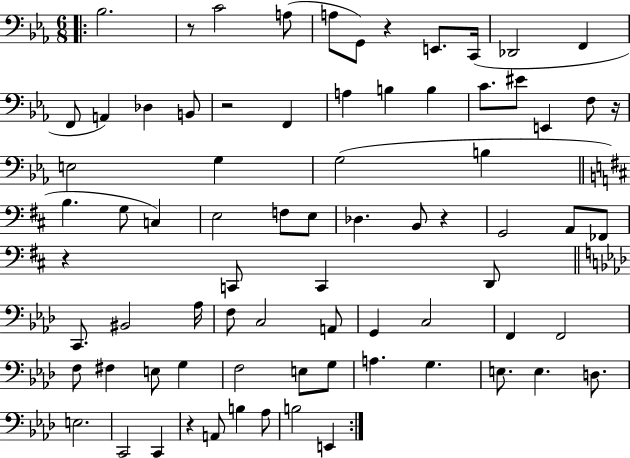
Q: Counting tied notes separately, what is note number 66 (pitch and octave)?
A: B3